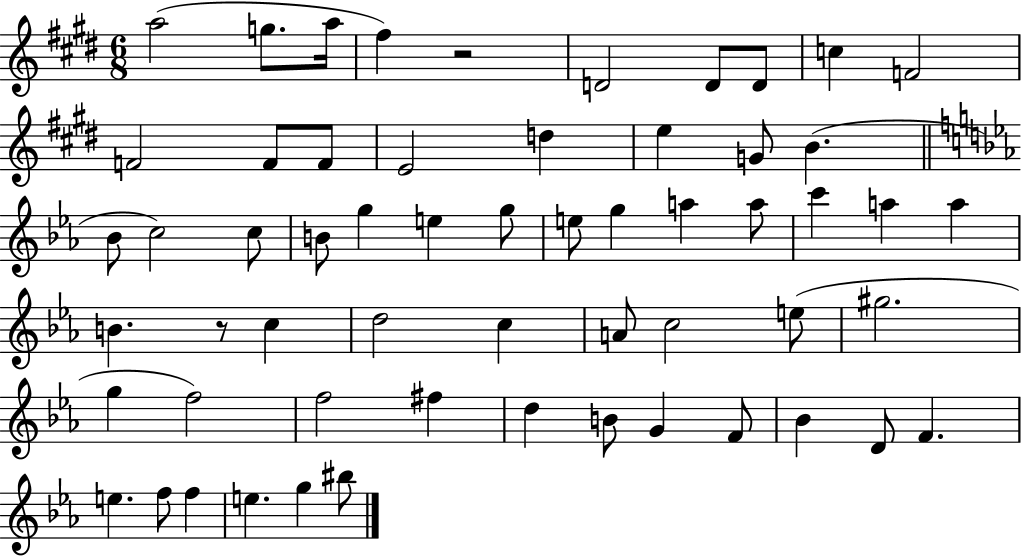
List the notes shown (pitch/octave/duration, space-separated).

A5/h G5/e. A5/s F#5/q R/h D4/h D4/e D4/e C5/q F4/h F4/h F4/e F4/e E4/h D5/q E5/q G4/e B4/q. Bb4/e C5/h C5/e B4/e G5/q E5/q G5/e E5/e G5/q A5/q A5/e C6/q A5/q A5/q B4/q. R/e C5/q D5/h C5/q A4/e C5/h E5/e G#5/h. G5/q F5/h F5/h F#5/q D5/q B4/e G4/q F4/e Bb4/q D4/e F4/q. E5/q. F5/e F5/q E5/q. G5/q B#5/e